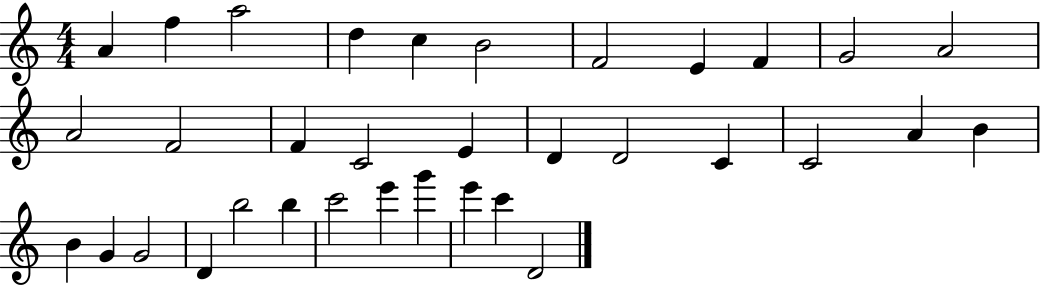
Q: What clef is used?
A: treble